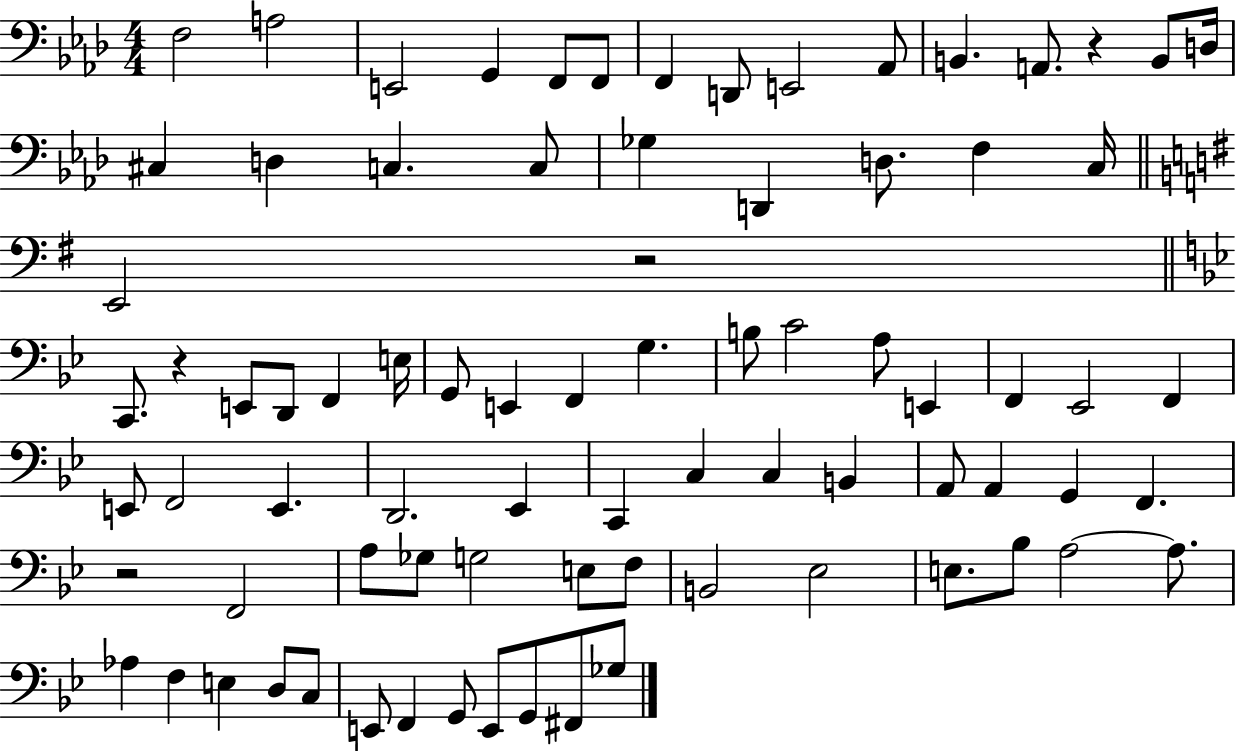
F3/h A3/h E2/h G2/q F2/e F2/e F2/q D2/e E2/h Ab2/e B2/q. A2/e. R/q B2/e D3/s C#3/q D3/q C3/q. C3/e Gb3/q D2/q D3/e. F3/q C3/s E2/h R/h C2/e. R/q E2/e D2/e F2/q E3/s G2/e E2/q F2/q G3/q. B3/e C4/h A3/e E2/q F2/q Eb2/h F2/q E2/e F2/h E2/q. D2/h. Eb2/q C2/q C3/q C3/q B2/q A2/e A2/q G2/q F2/q. R/h F2/h A3/e Gb3/e G3/h E3/e F3/e B2/h Eb3/h E3/e. Bb3/e A3/h A3/e. Ab3/q F3/q E3/q D3/e C3/e E2/e F2/q G2/e E2/e G2/e F#2/e Gb3/e